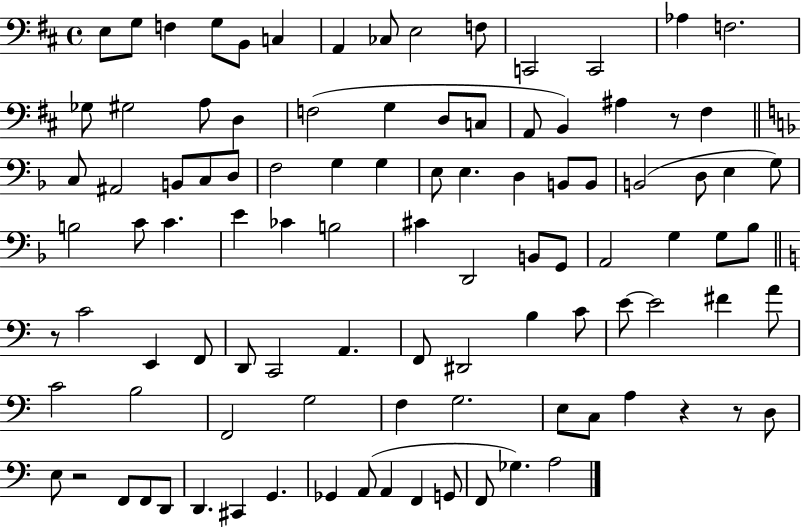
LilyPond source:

{
  \clef bass
  \time 4/4
  \defaultTimeSignature
  \key d \major
  e8 g8 f4 g8 b,8 c4 | a,4 ces8 e2 f8 | c,2 c,2 | aes4 f2. | \break ges8 gis2 a8 d4 | f2( g4 d8 c8 | a,8 b,4) ais4 r8 fis4 | \bar "||" \break \key f \major c8 ais,2 b,8 c8 d8 | f2 g4 g4 | e8 e4. d4 b,8 b,8 | b,2( d8 e4 g8) | \break b2 c'8 c'4. | e'4 ces'4 b2 | cis'4 d,2 b,8 g,8 | a,2 g4 g8 bes8 | \break \bar "||" \break \key a \minor r8 c'2 e,4 f,8 | d,8 c,2 a,4. | f,8 dis,2 b4 c'8 | e'8~ e'2 fis'4 a'8 | \break c'2 b2 | f,2 g2 | f4 g2. | e8 c8 a4 r4 r8 d8 | \break e8 r2 f,8 f,8 d,8 | d,4. cis,4 g,4. | ges,4 a,8( a,4 f,4 g,8 | f,8 ges4.) a2 | \break \bar "|."
}